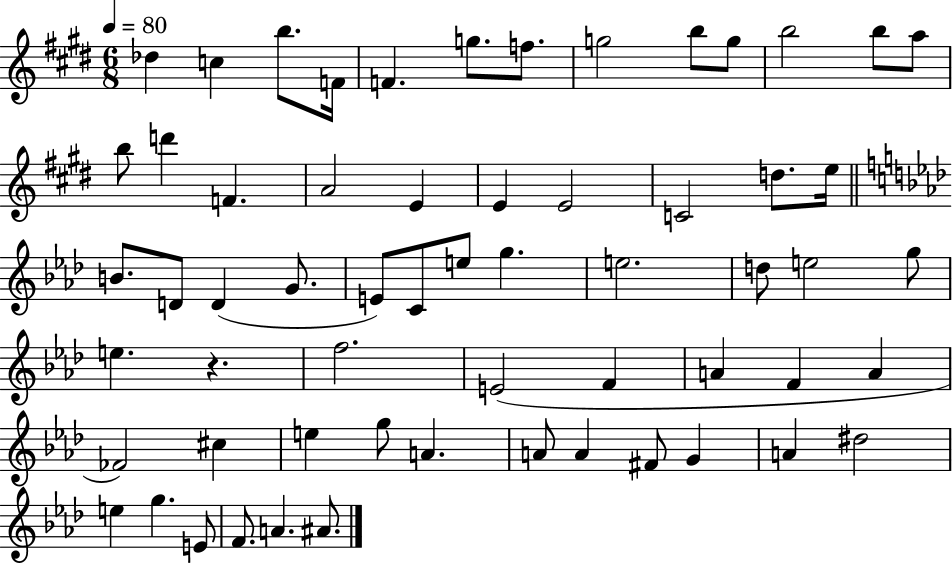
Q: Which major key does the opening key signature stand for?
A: E major